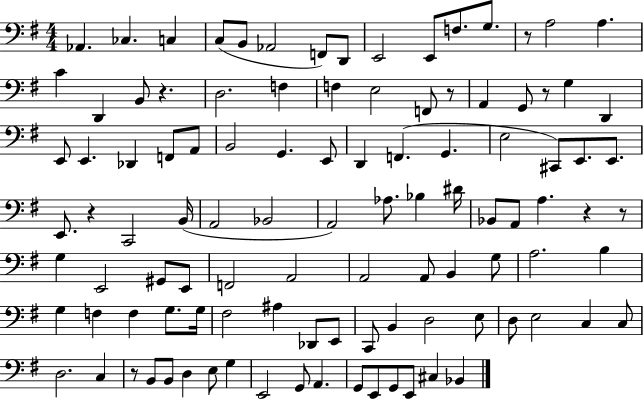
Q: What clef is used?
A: bass